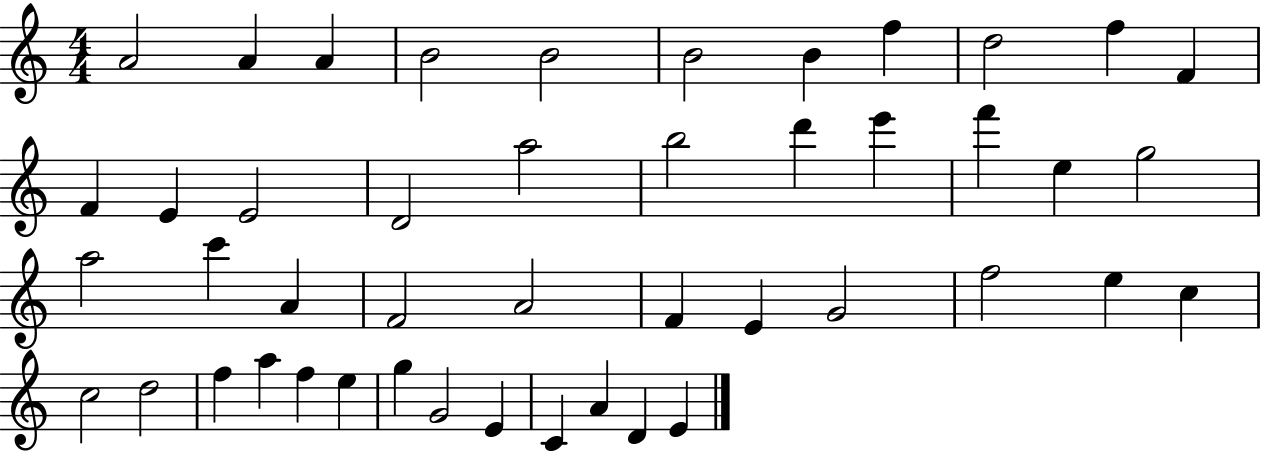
A4/h A4/q A4/q B4/h B4/h B4/h B4/q F5/q D5/h F5/q F4/q F4/q E4/q E4/h D4/h A5/h B5/h D6/q E6/q F6/q E5/q G5/h A5/h C6/q A4/q F4/h A4/h F4/q E4/q G4/h F5/h E5/q C5/q C5/h D5/h F5/q A5/q F5/q E5/q G5/q G4/h E4/q C4/q A4/q D4/q E4/q